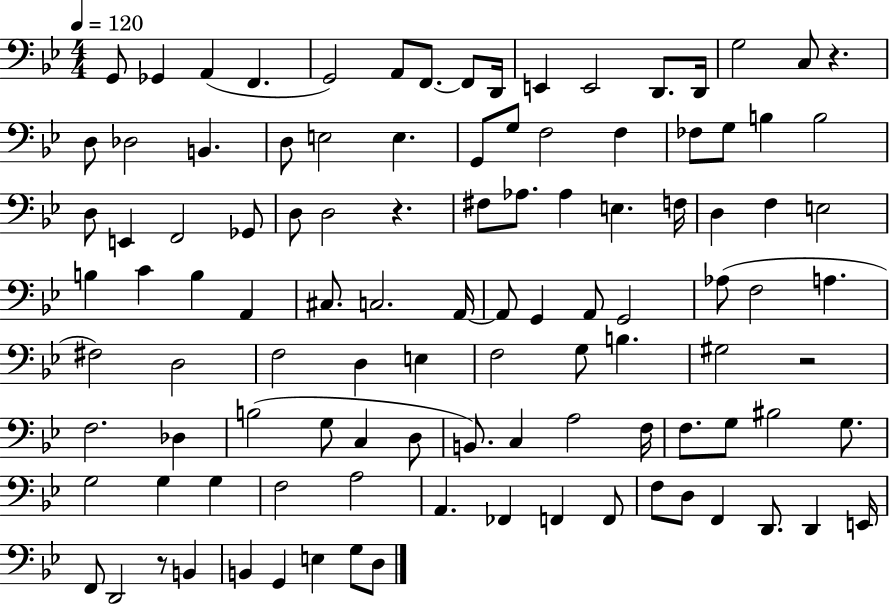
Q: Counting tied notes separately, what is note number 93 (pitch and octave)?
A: D2